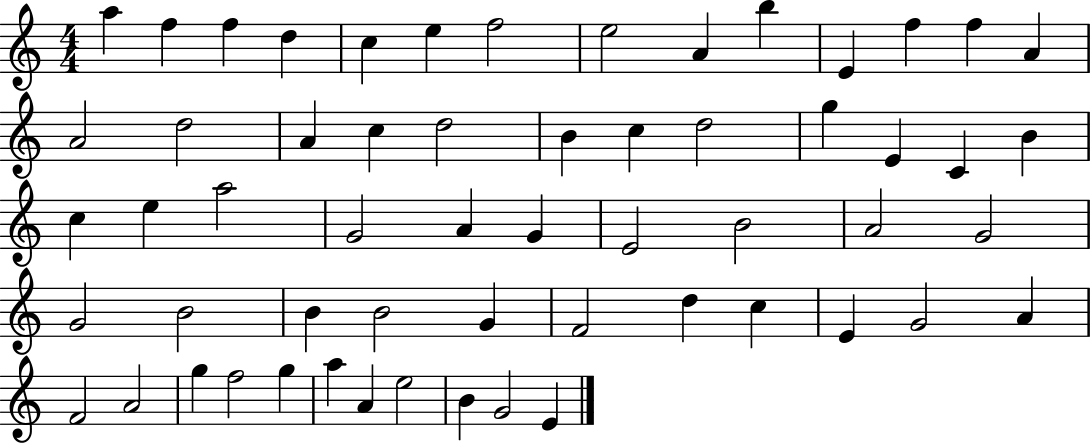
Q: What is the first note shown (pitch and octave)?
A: A5